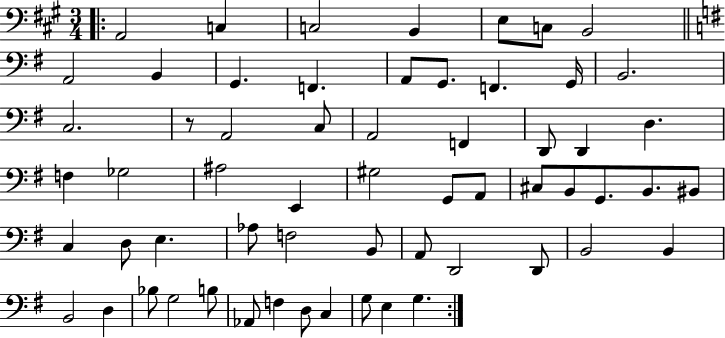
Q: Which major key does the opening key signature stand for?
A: A major